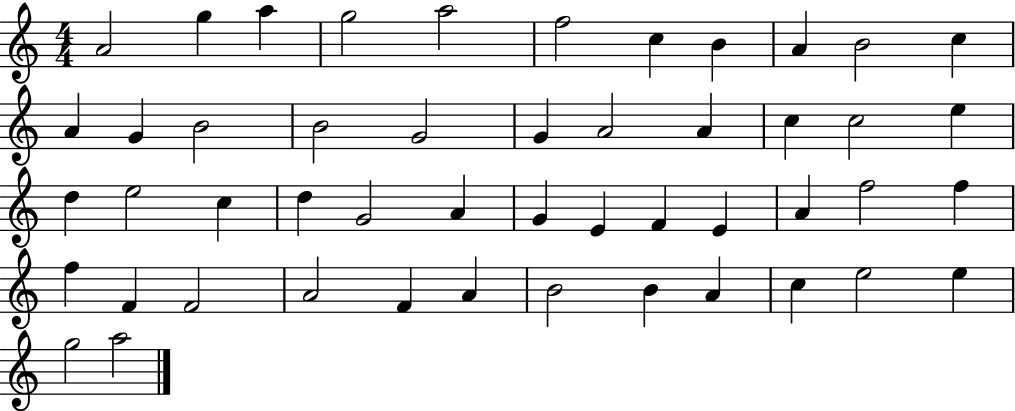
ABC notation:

X:1
T:
M:4/4
L:1/8
K:C
A4 g2 a2 | g4 a4 | f4 c2 B2 | A2 B4 c2 |
A2 G2 B4 | B4 G4 | G2 A4 A2 | c2 c4 e2 |
d2 e4 c2 | d2 G4 A2 | G2 E2 F2 E2 | A2 f4 f2 |
f2 F2 F4 | A4 F2 A2 | B4 B2 A2 | c2 e4 e2 |
g4 a4 |]